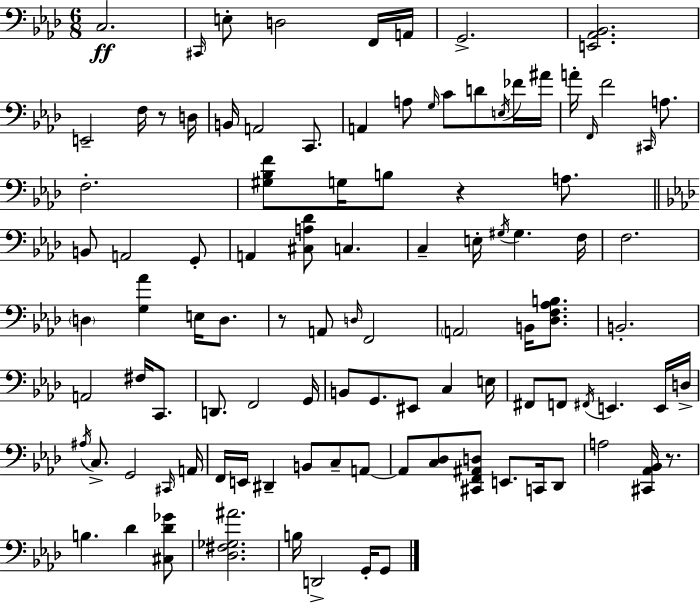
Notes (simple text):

C3/h. {C#2/s} E3/e D3/h F2/s A2/s G2/h. [E2,Ab2,Bb2]/h. E2/h F3/s R/e D3/s B2/s A2/h C2/e. A2/q A3/e {G3/s} C4/e D4/e {E3/s} Fb4/s A#4/s A4/s {F2/s} F4/h {C#2/s} A3/e. F3/h. [G#3,Bb3,F4]/e G3/s B3/e R/q A3/e. B2/e A2/h G2/e A2/q [C#3,A3,Db4]/e C3/q. C3/q E3/s {G#3/s} G#3/q. F3/s F3/h. D3/q [G3,Ab4]/q E3/s D3/e. R/e A2/e {D3/s} F2/h A2/h B2/s [Db3,F3,Ab3,B3]/e. B2/h. A2/h F#3/s C2/e. D2/e. F2/h G2/s B2/e G2/e. E#2/e C3/q E3/s F#2/e F2/e {F#2/s} E2/q. E2/s D3/s {A#3/s} C3/e. G2/h {C#2/s} A2/s F2/s E2/s D#2/q B2/e C3/e A2/e A2/e [C3,Db3]/e [C#2,F2,A#2,D3]/e E2/e. C2/s Db2/e A3/h [C#2,Ab2,Bb2]/s R/e. B3/q. Db4/q [C#3,Db4,Gb4]/e [Db3,F#3,Gb3,A#4]/h. B3/s D2/h G2/s G2/e